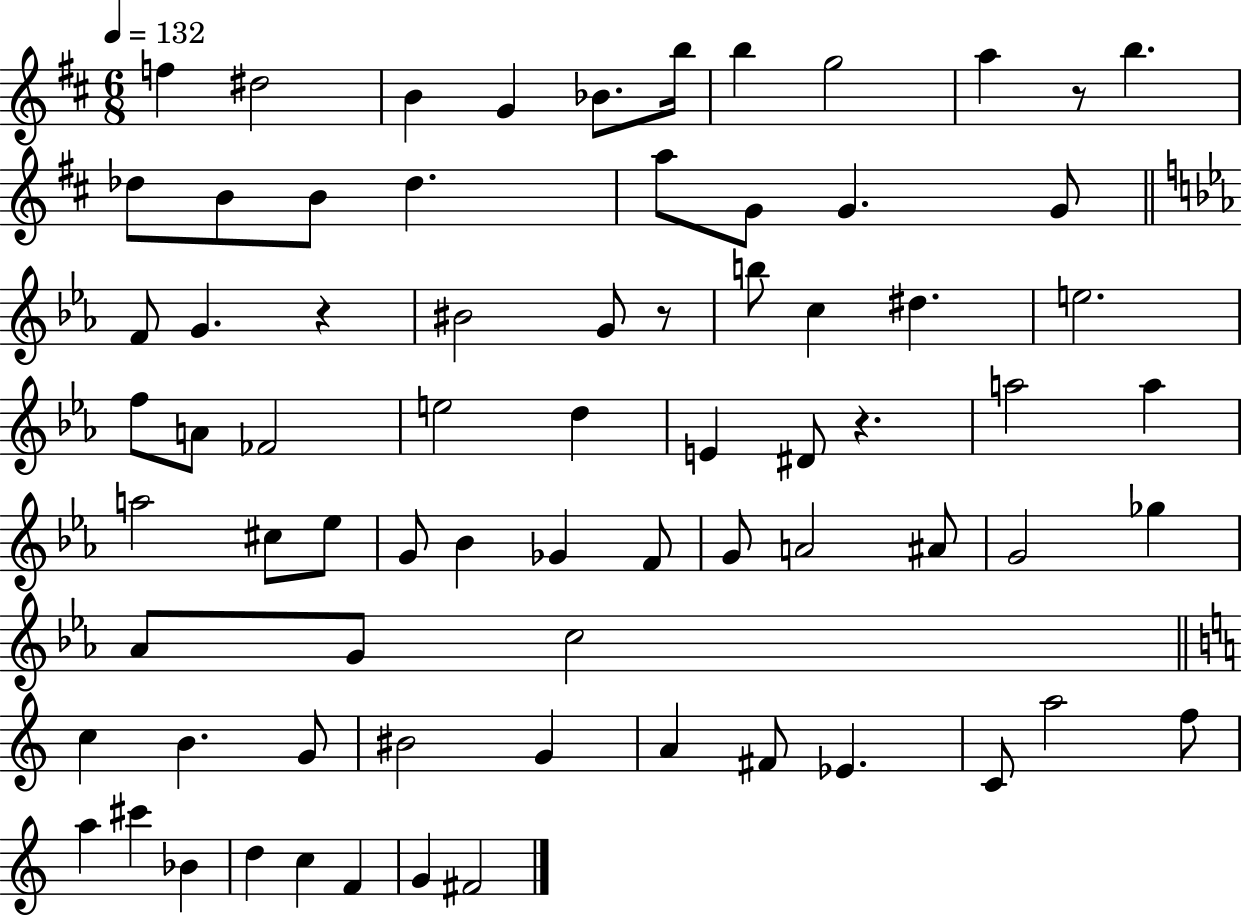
{
  \clef treble
  \numericTimeSignature
  \time 6/8
  \key d \major
  \tempo 4 = 132
  f''4 dis''2 | b'4 g'4 bes'8. b''16 | b''4 g''2 | a''4 r8 b''4. | \break des''8 b'8 b'8 des''4. | a''8 g'8 g'4. g'8 | \bar "||" \break \key ees \major f'8 g'4. r4 | bis'2 g'8 r8 | b''8 c''4 dis''4. | e''2. | \break f''8 a'8 fes'2 | e''2 d''4 | e'4 dis'8 r4. | a''2 a''4 | \break a''2 cis''8 ees''8 | g'8 bes'4 ges'4 f'8 | g'8 a'2 ais'8 | g'2 ges''4 | \break aes'8 g'8 c''2 | \bar "||" \break \key c \major c''4 b'4. g'8 | bis'2 g'4 | a'4 fis'8 ees'4. | c'8 a''2 f''8 | \break a''4 cis'''4 bes'4 | d''4 c''4 f'4 | g'4 fis'2 | \bar "|."
}